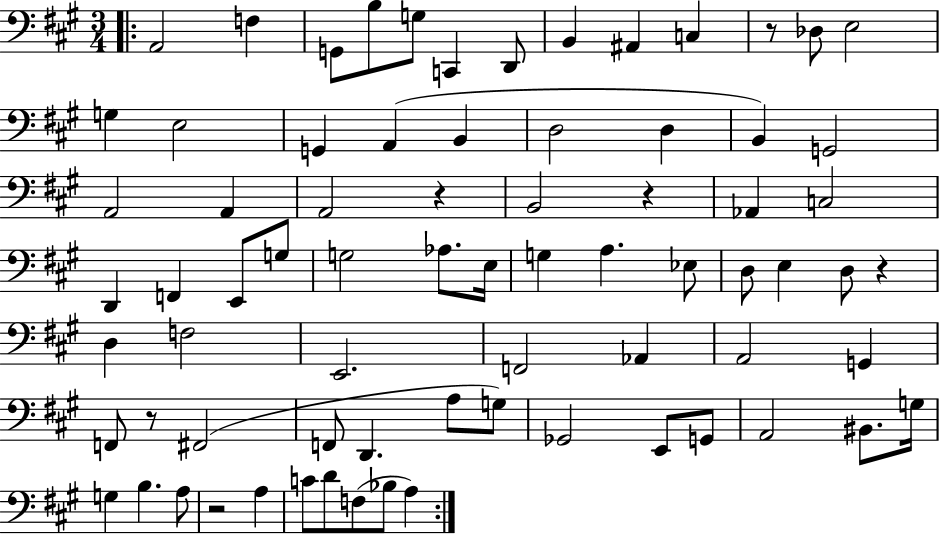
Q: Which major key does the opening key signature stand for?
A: A major